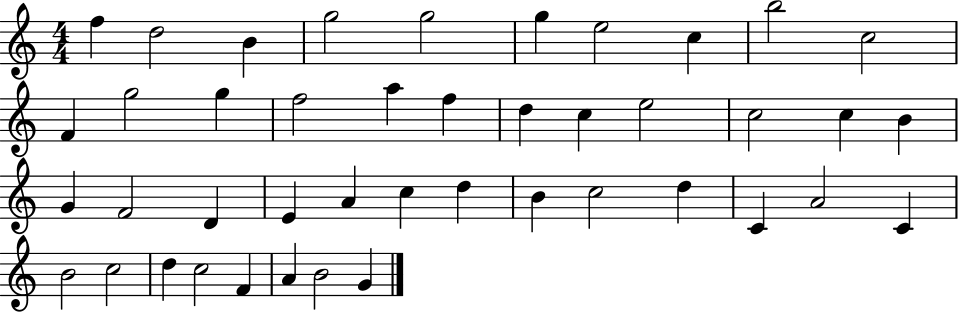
{
  \clef treble
  \numericTimeSignature
  \time 4/4
  \key c \major
  f''4 d''2 b'4 | g''2 g''2 | g''4 e''2 c''4 | b''2 c''2 | \break f'4 g''2 g''4 | f''2 a''4 f''4 | d''4 c''4 e''2 | c''2 c''4 b'4 | \break g'4 f'2 d'4 | e'4 a'4 c''4 d''4 | b'4 c''2 d''4 | c'4 a'2 c'4 | \break b'2 c''2 | d''4 c''2 f'4 | a'4 b'2 g'4 | \bar "|."
}